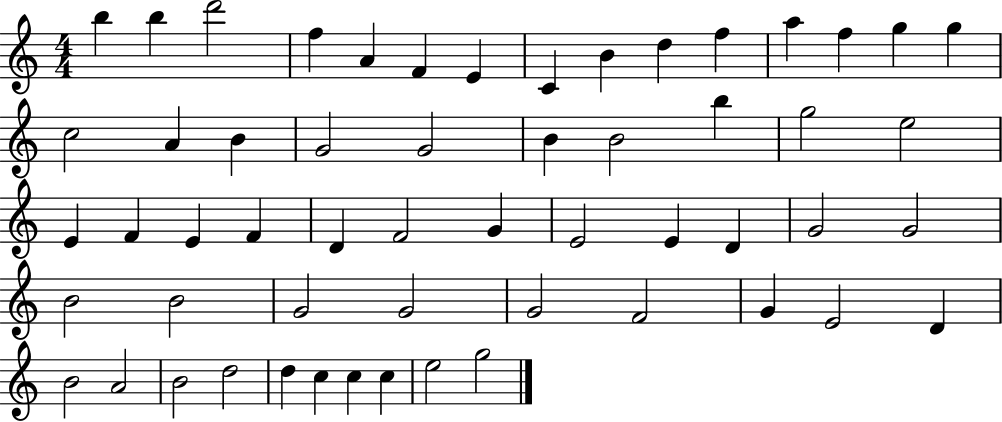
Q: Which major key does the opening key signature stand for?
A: C major